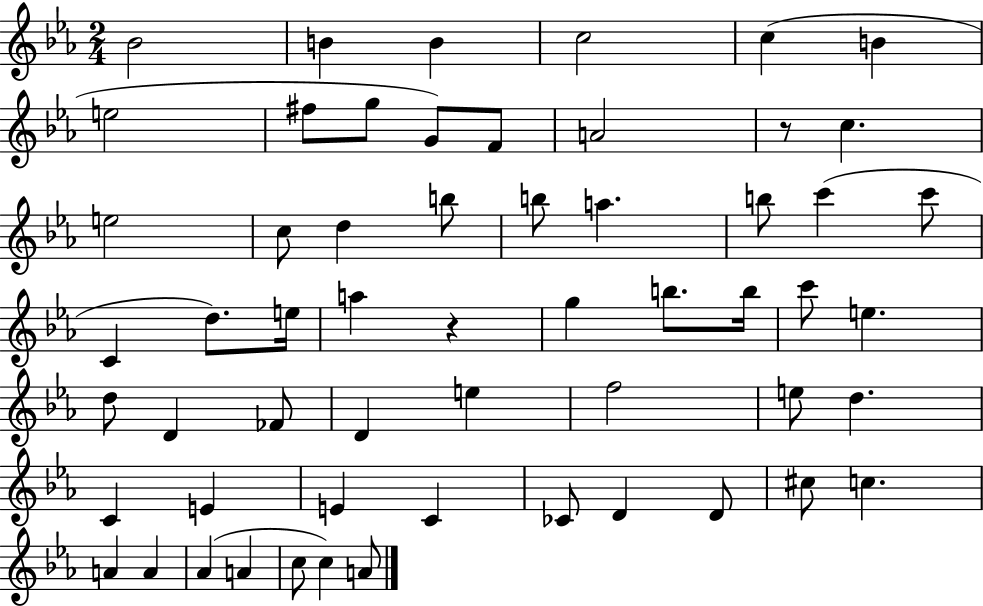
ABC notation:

X:1
T:
M:2/4
L:1/8
K:Eb
B4 | =B2 =B2 | c4 | (c2 =B2 |
=e4 | ^f g G) =F | =A4 | z c3 |
=e4 | c d2 =b | =b =a3 | =b (c'2 c' |
C2 d3/2) =e/2 | =a2 z2 | g2 =b3/2 =b/2 | c' =e3 |
d D2 _F | D2 =e2 | f4 | =e d3 |
C2 =E2 | =E2 C2 | _C D2 D | ^c =c3 |
=A2 =A2 | (A2 =A2 | c c2) =A |]